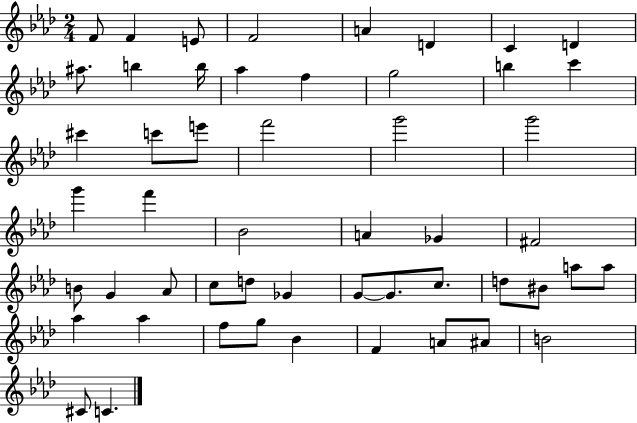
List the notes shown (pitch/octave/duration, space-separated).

F4/e F4/q E4/e F4/h A4/q D4/q C4/q D4/q A#5/e. B5/q B5/s Ab5/q F5/q G5/h B5/q C6/q C#6/q C6/e E6/e F6/h G6/h G6/h G6/q F6/q Bb4/h A4/q Gb4/q F#4/h B4/e G4/q Ab4/e C5/e D5/e Gb4/q G4/e G4/e. C5/e. D5/e B#4/e A5/e A5/e Ab5/q Ab5/q F5/e G5/e Bb4/q F4/q A4/e A#4/e B4/h C#4/e C4/q.